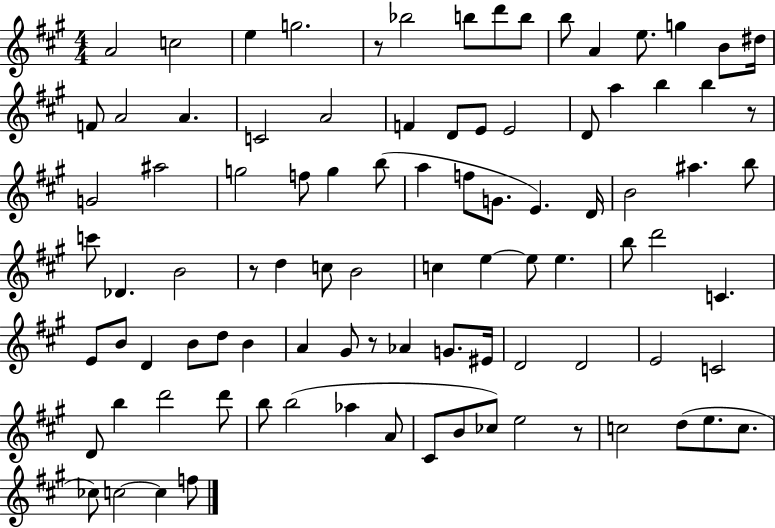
X:1
T:
M:4/4
L:1/8
K:A
A4 =c4 | e2 =g6 | z _b4 =b d' =b | b A2 e3/2 =g2 B ^d/2 |
=F A4 A3 | =C4 A4 | =F2 D E E4 | D a2 b2 b2 z |
=G4 ^a4 | =g4 =f =g2 (b | a2 =f =G3/2 E3) D/2 | B4 ^a3 b |
=c' _D3 B4 | z d2 =c B4 | =c2 e2- e e3 | b d'4 =C3 |
E B D2 B d B2 | A2 G z _A2 =G3/2 ^E/2 | D4 D4 | E4 =C4 |
D b2 d'4 d' | b (b4 _a2 =A | C B _c) e4 z | =c4 (d e3/2 =c3/2 |
_c) =c4- =c2 =f |]